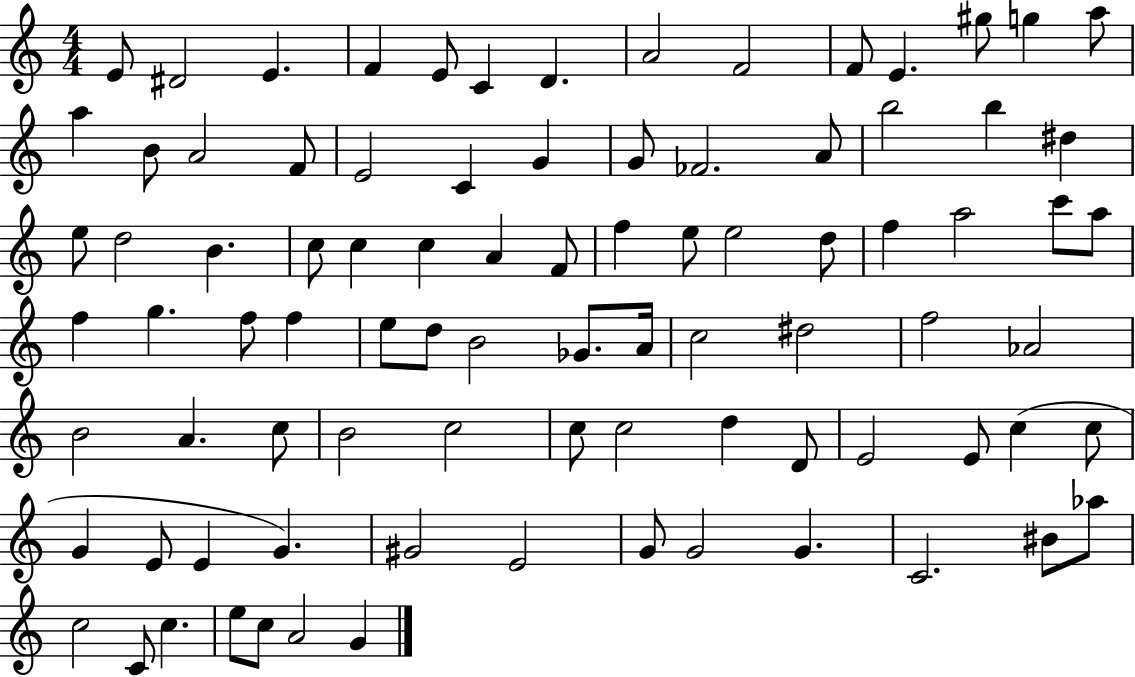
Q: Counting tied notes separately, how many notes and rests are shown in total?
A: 88